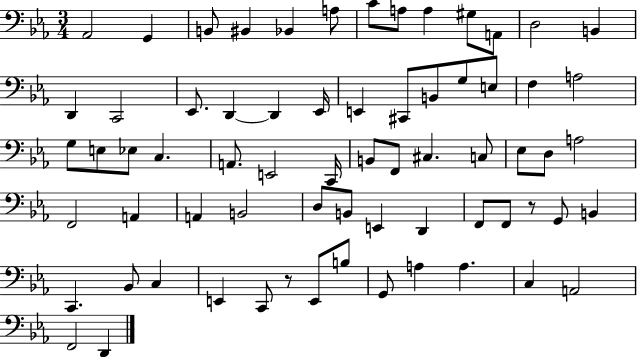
Ab2/h G2/q B2/e B#2/q Bb2/q A3/e C4/e A3/e A3/q G#3/e A2/e D3/h B2/q D2/q C2/h Eb2/e. D2/q D2/q Eb2/s E2/q C#2/e B2/e G3/e E3/e F3/q A3/h G3/e E3/e Eb3/e C3/q. A2/e. E2/h C2/s B2/e F2/e C#3/q. C3/e Eb3/e D3/e A3/h F2/h A2/q A2/q B2/h D3/e B2/e E2/q D2/q F2/e F2/e R/e G2/e B2/q C2/q. Bb2/e C3/q E2/q C2/e R/e E2/e B3/e G2/e A3/q A3/q. C3/q A2/h F2/h D2/q